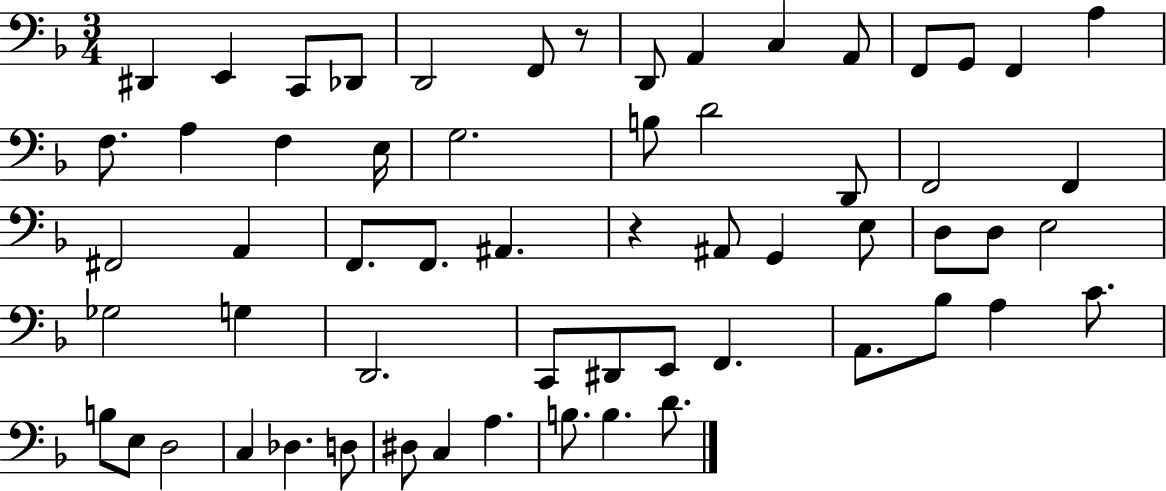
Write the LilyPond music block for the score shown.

{
  \clef bass
  \numericTimeSignature
  \time 3/4
  \key f \major
  dis,4 e,4 c,8 des,8 | d,2 f,8 r8 | d,8 a,4 c4 a,8 | f,8 g,8 f,4 a4 | \break f8. a4 f4 e16 | g2. | b8 d'2 d,8 | f,2 f,4 | \break fis,2 a,4 | f,8. f,8. ais,4. | r4 ais,8 g,4 e8 | d8 d8 e2 | \break ges2 g4 | d,2. | c,8 dis,8 e,8 f,4. | a,8. bes8 a4 c'8. | \break b8 e8 d2 | c4 des4. d8 | dis8 c4 a4. | b8. b4. d'8. | \break \bar "|."
}